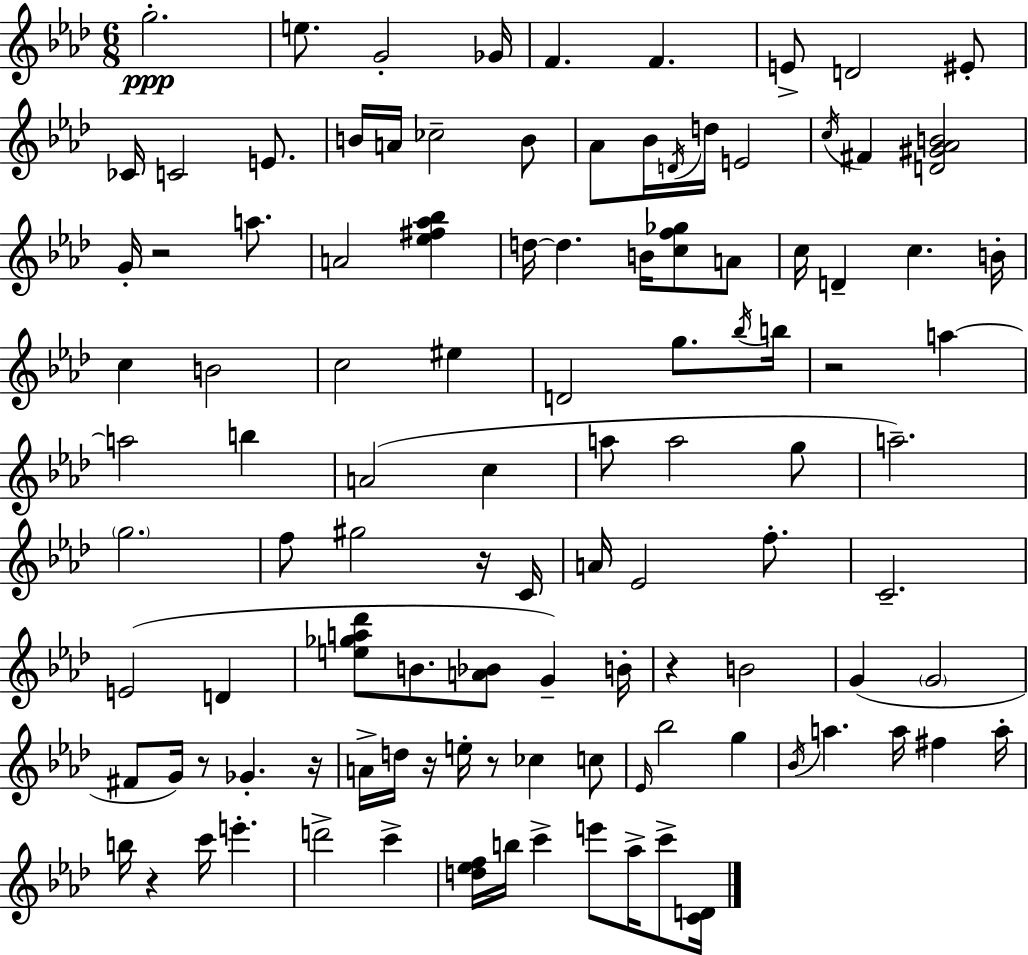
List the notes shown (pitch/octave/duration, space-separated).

G5/h. E5/e. G4/h Gb4/s F4/q. F4/q. E4/e D4/h E#4/e Cb4/s C4/h E4/e. B4/s A4/s Cb5/h B4/e Ab4/e Bb4/s {D4/s} D5/s E4/h {C5/s} F#4/q [D4,G#4,Ab4,B4]/h G4/s R/h A5/e. A4/h [Eb5,F#5,Ab5,Bb5]/q D5/s D5/q. B4/s [C5,F5,Gb5]/e A4/e C5/s D4/q C5/q. B4/s C5/q B4/h C5/h E#5/q D4/h G5/e. {Bb5/s} B5/s R/h A5/q A5/h B5/q A4/h C5/q A5/e A5/h G5/e A5/h. G5/h. F5/e G#5/h R/s C4/s A4/s Eb4/h F5/e. C4/h. E4/h D4/q [E5,Gb5,A5,Db6]/e B4/e. [A4,Bb4]/e G4/q B4/s R/q B4/h G4/q G4/h F#4/e G4/s R/e Gb4/q. R/s A4/s D5/s R/s E5/s R/e Cb5/q C5/e {Eb4/s} Bb5/h G5/q {Bb4/s} A5/q. A5/s F#5/q A5/s B5/s R/q C6/s E6/q. D6/h C6/q [D5,Eb5,F5]/s B5/s C6/q E6/e Ab5/s C6/e [C4,D4]/s